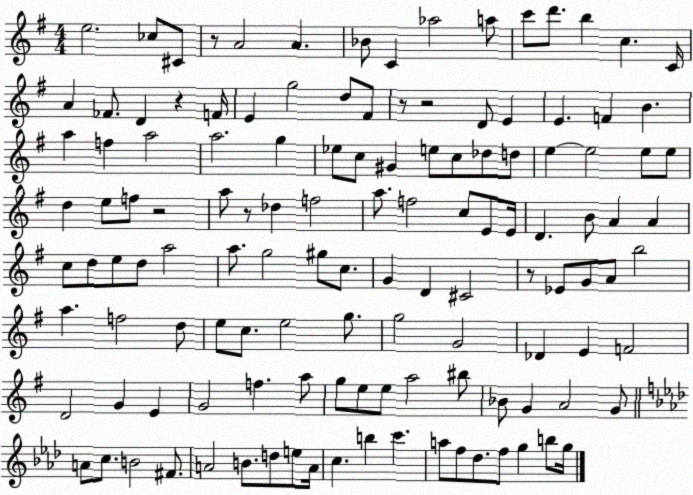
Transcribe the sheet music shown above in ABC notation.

X:1
T:
M:4/4
L:1/8
K:G
e6 _c ^C | z A4 A3 | _B C2 _a4 =a | c' d'3/2 b2 c3 C/2 |
A2 _F3/2 D2 z2 =F/2 | E2 g4 d F | z z4 D E2 | E3 =F2 B3 |
a2 =f2 a4 | a6 g2 | _e c ^G2 =e c _d =d | e2- e4 e e |
d2 e =f z4 | a z _d2 =f4 | a3/2 =f4 c E E/2 | D3 B A2 A2 |
c d e d a4 | a3/2 g4 ^g c3/2 | G2 D2 ^C4 | z _E G A b4 |
a3 =f4 d | e c3/2 e4 g3/2 | g4 G4 | _D2 E2 =F4 |
D4 G2 E2 | G4 =f3 a | g e e a4 ^b | _B G2 A4 G ||
K:Fm
=A c3/2 =B4 ^F3/2 | =A4 =B3/2 =d =e =A/2 | c3 =b2 c'3 | =a f d3/2 f g2 =b g/2 |]